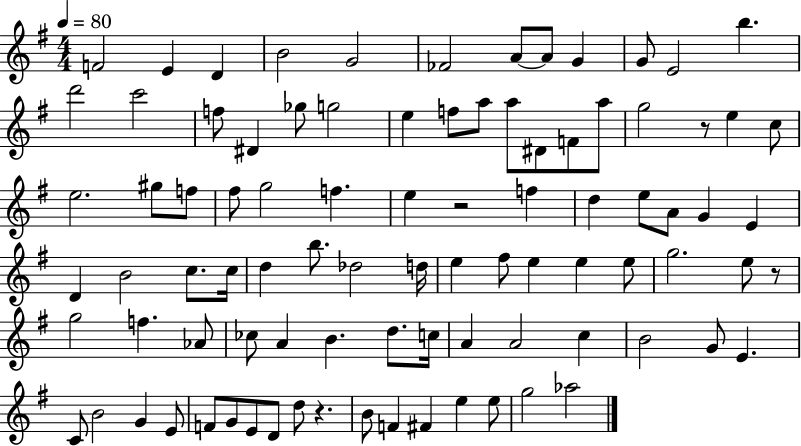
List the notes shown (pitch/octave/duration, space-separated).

F4/h E4/q D4/q B4/h G4/h Fb4/h A4/e A4/e G4/q G4/e E4/h B5/q. D6/h C6/h F5/e D#4/q Gb5/e G5/h E5/q F5/e A5/e A5/e D#4/e F4/e A5/e G5/h R/e E5/q C5/e E5/h. G#5/e F5/e F#5/e G5/h F5/q. E5/q R/h F5/q D5/q E5/e A4/e G4/q E4/q D4/q B4/h C5/e. C5/s D5/q B5/e. Db5/h D5/s E5/q F#5/e E5/q E5/q E5/e G5/h. E5/e R/e G5/h F5/q. Ab4/e Cb5/e A4/q B4/q. D5/e. C5/s A4/q A4/h C5/q B4/h G4/e E4/q. C4/e B4/h G4/q E4/e F4/e G4/e E4/e D4/e D5/e R/q. B4/e F4/q F#4/q E5/q E5/e G5/h Ab5/h